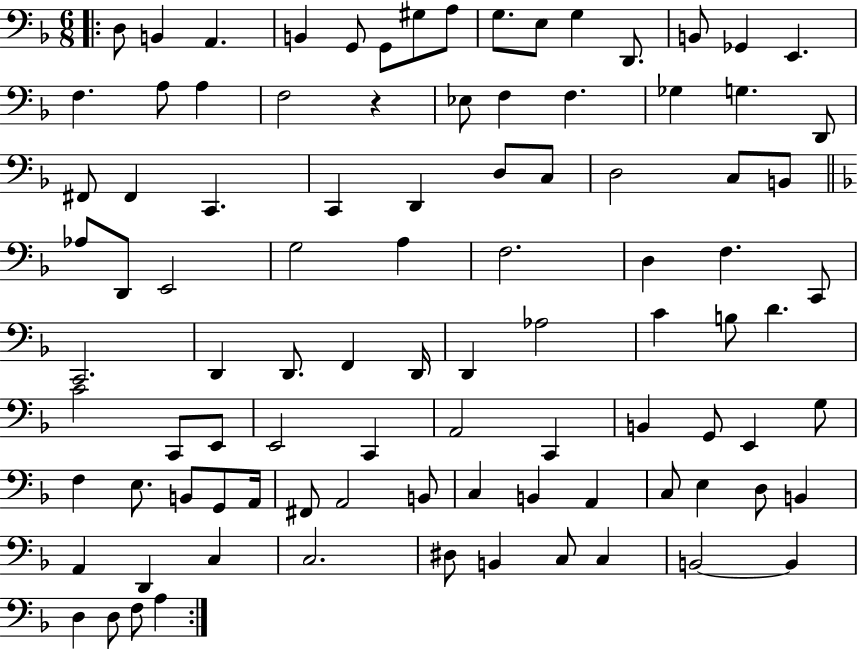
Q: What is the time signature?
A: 6/8